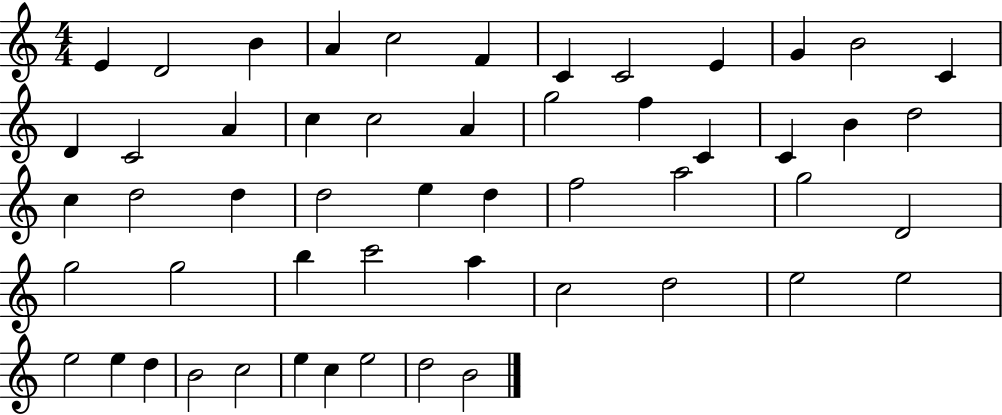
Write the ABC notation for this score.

X:1
T:
M:4/4
L:1/8
K:C
E2 D4 B2 | A2 c4 F2 | C2 C4 E2 | G2 B4 C2 |
D2 C4 A2 | c2 c4 A2 | g4 f2 C2 | C2 B2 d4 |
c2 d4 d2 | d4 e2 d2 | f4 a4 | g4 D4 |
g4 g4 | b2 c'4 a2 | c4 d4 | e4 e4 |
e4 e2 d2 | B4 c4 | e2 c2 e4 | d4 B4 |]